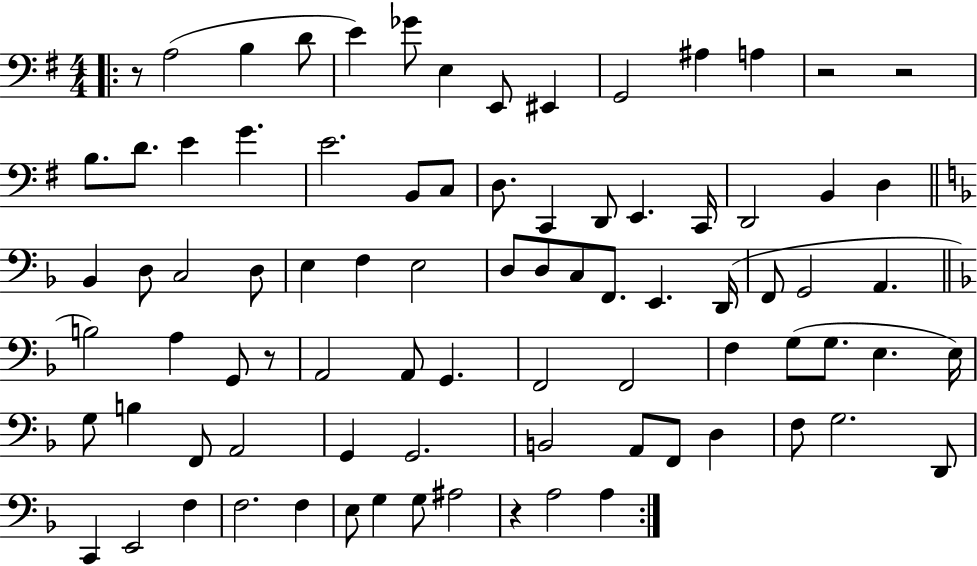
{
  \clef bass
  \numericTimeSignature
  \time 4/4
  \key g \major
  \repeat volta 2 { \bar ".|:" r8 a2( b4 d'8 | e'4) ges'8 e4 e,8 eis,4 | g,2 ais4 a4 | r2 r2 | \break b8. d'8. e'4 g'4. | e'2. b,8 c8 | d8. c,4 d,8 e,4. c,16 | d,2 b,4 d4 | \break \bar "||" \break \key d \minor bes,4 d8 c2 d8 | e4 f4 e2 | d8 d8 c8 f,8. e,4. d,16( | f,8 g,2 a,4. | \break \bar "||" \break \key f \major b2) a4 g,8 r8 | a,2 a,8 g,4. | f,2 f,2 | f4 g8( g8. e4. e16) | \break g8 b4 f,8 a,2 | g,4 g,2. | b,2 a,8 f,8 d4 | f8 g2. d,8 | \break c,4 e,2 f4 | f2. f4 | e8 g4 g8 ais2 | r4 a2 a4 | \break }
}